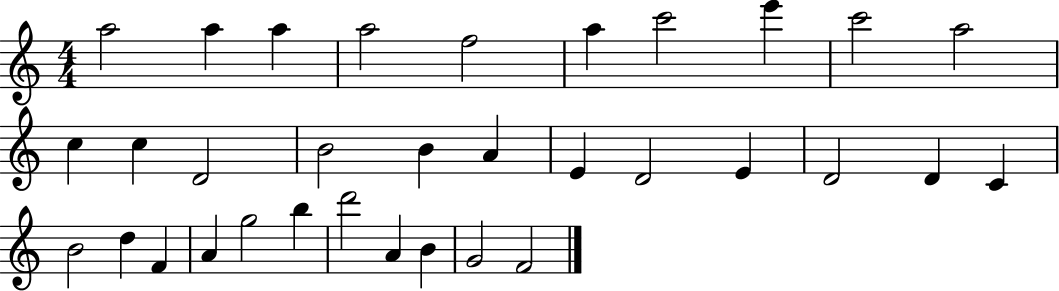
{
  \clef treble
  \numericTimeSignature
  \time 4/4
  \key c \major
  a''2 a''4 a''4 | a''2 f''2 | a''4 c'''2 e'''4 | c'''2 a''2 | \break c''4 c''4 d'2 | b'2 b'4 a'4 | e'4 d'2 e'4 | d'2 d'4 c'4 | \break b'2 d''4 f'4 | a'4 g''2 b''4 | d'''2 a'4 b'4 | g'2 f'2 | \break \bar "|."
}